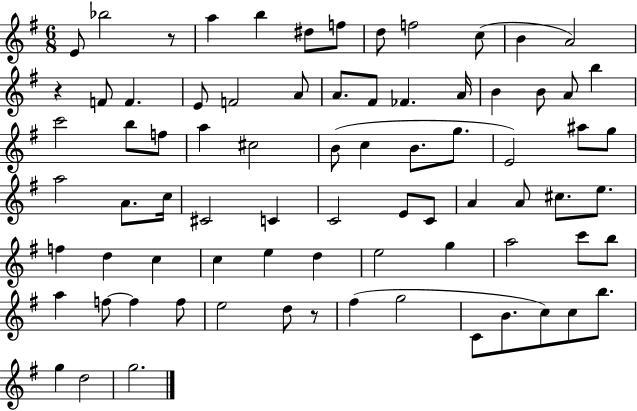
E4/e Bb5/h R/e A5/q B5/q D#5/e F5/e D5/e F5/h C5/e B4/q A4/h R/q F4/e F4/q. E4/e F4/h A4/e A4/e. F#4/e Fb4/q. A4/s B4/q B4/e A4/e B5/q C6/h B5/e F5/e A5/q C#5/h B4/e C5/q B4/e. G5/e. E4/h A#5/e G5/e A5/h A4/e. C5/s C#4/h C4/q C4/h E4/e C4/e A4/q A4/e C#5/e. E5/e. F5/q D5/q C5/q C5/q E5/q D5/q E5/h G5/q A5/h C6/e B5/e A5/q F5/e F5/q F5/e E5/h D5/e R/e F#5/q G5/h C4/e B4/e. C5/e C5/e B5/e. G5/q D5/h G5/h.